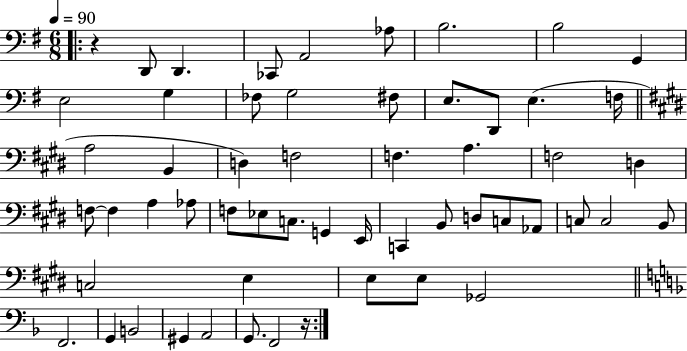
X:1
T:
M:6/8
L:1/8
Q:1/4=90
K:G clef=bass
|: z2 D,, D,,3 | _C,, A,,4 _A, | B,6 | B,4 G,,2 |
E,4 G,2 | _F, G,4 ^F, | E,3/2 D,, (E,3 =F,/2 ||
K:E clef=bass
A,4 B,,2 | =D,2) =F,4 | =F,3 A,3 | =F,4 =D,2 |
=F,- =F,2 A,2 _A, | =F, _E, =C,3/2 =G,,2 =E,,/2 | =C,,2 B,, =D, =C, _A,, | =C, =C,4 B,, |
=C,4 E,2 | E, E, _G,,4 ||
K:F clef=bass
F,,6 | G,,2 =B,,4 | ^G,,2 A,,4 | G,,3/2 F,,4 z/2 :|